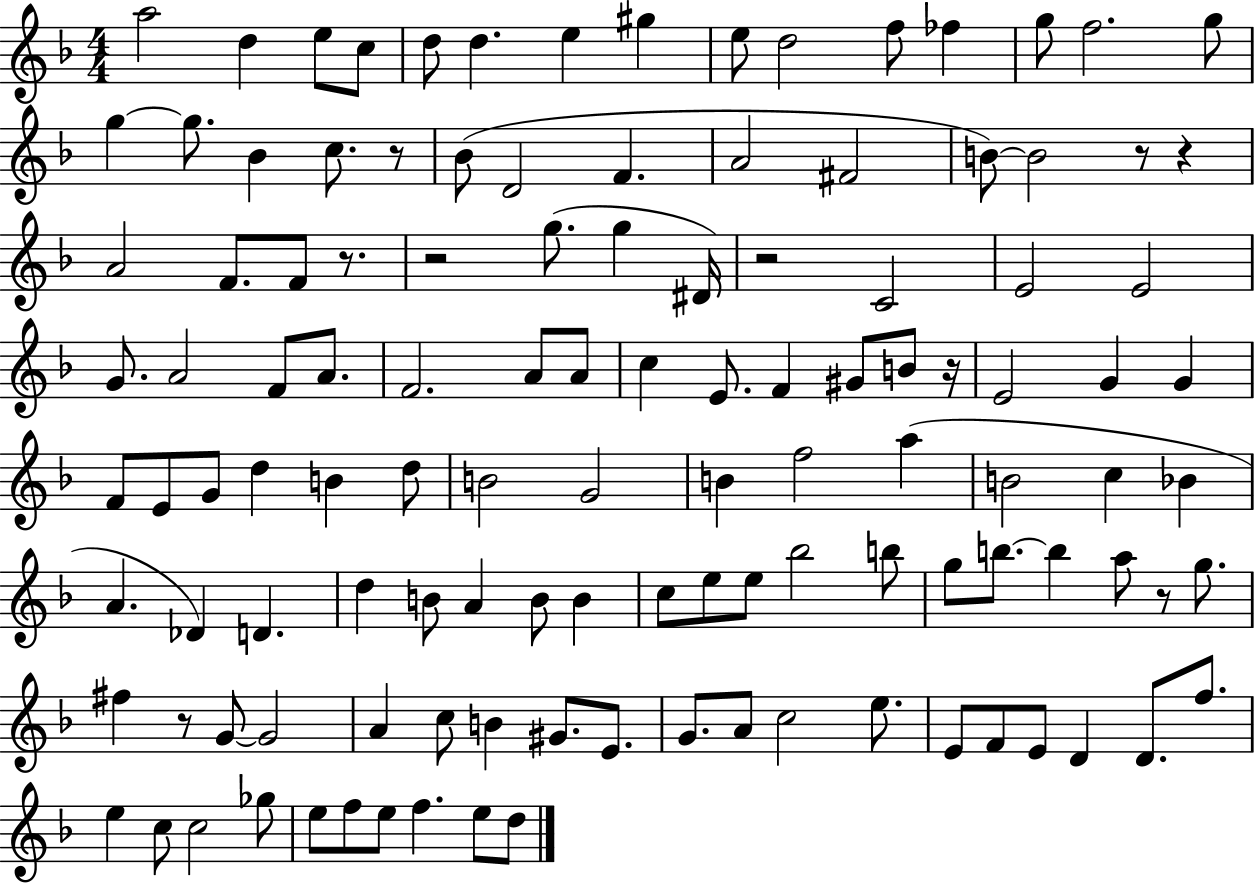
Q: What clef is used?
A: treble